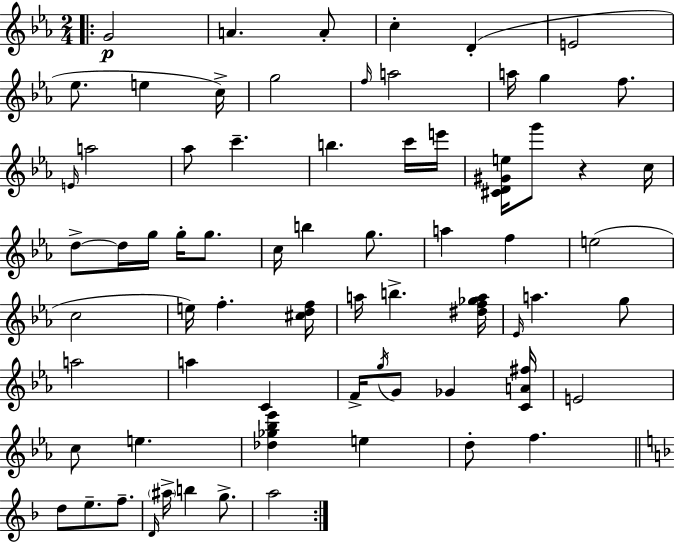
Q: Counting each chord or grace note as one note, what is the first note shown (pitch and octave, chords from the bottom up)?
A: G4